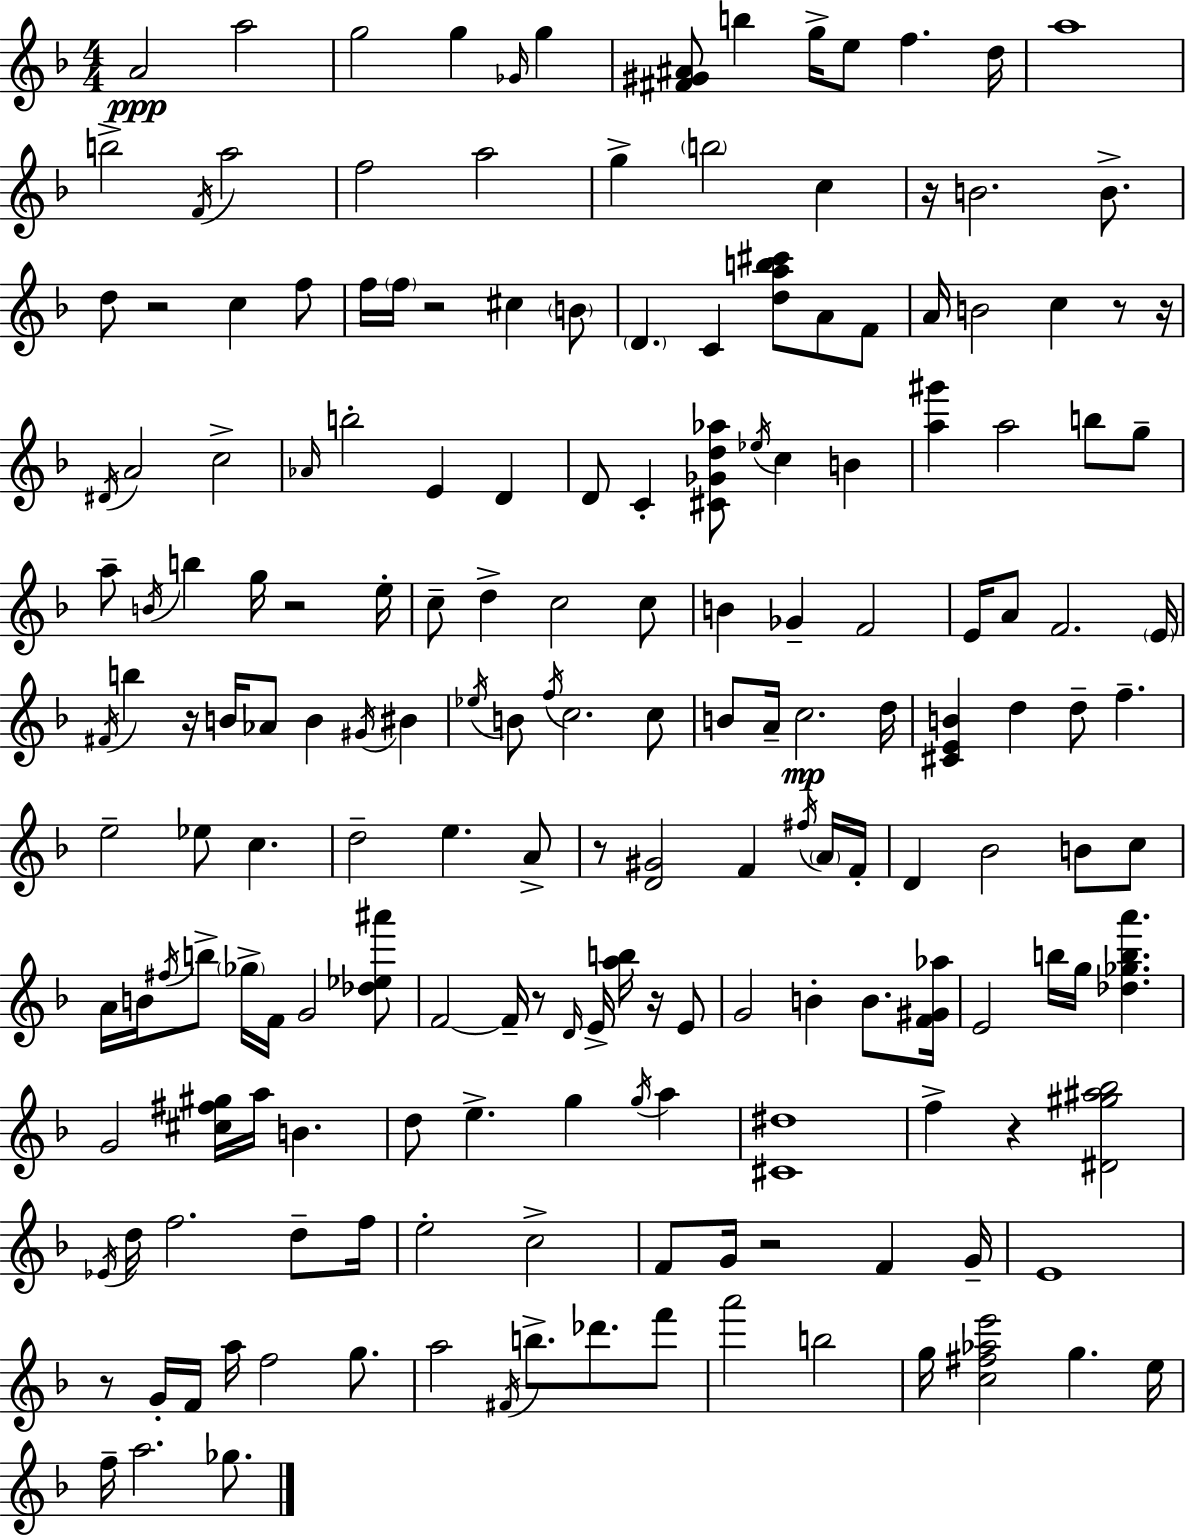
X:1
T:
M:4/4
L:1/8
K:F
!ppp!A4 a4 | g4 g2 {_G/2} =g2 | [^F^G^A] =b2 !accent!=g/2 e =f3 d/2 | a8 |
!accent!=b4 {/F/2} a4 | f4 a4 | !accent!g2 =b4 c2 | z/2 =B6 !accent!=B3/2 |
d z4 c2 f | f/2 f/2 z4 ^c2 =B | D3 C2 [da=b^c'] A F | A/2 =B4 c2 z z/2 |
{/^D/2} A4 !accent!c4 | {_A/2} .=b4 E2 D2 | D .C2 [^C_Gd_a] {/_e/2} =c2 =B2 | [a^g']2 a4 =b !tenuto!=g |
!tenuto!a {/=B/2} =b2 g/2 z4 .e/2 | !tenuto!c !accent!d2 c4 c | =B2 !tenuto!_G2 F4 | E/2 A F6 E/2 |
{/^F/2} =b2 z/2 =B/2 _A =B2 {/^G/2} ^B2 | {/_e/2} =B {/f/2} c6 c | =B !tenuto!A/2 !mp!c6 d/2 | [^CE=B]2 d2 !tenuto!d !tenuto!f3 |
!tenuto!e4 _e c3 | !tenuto!d4 e3 !accent!A | z [D^G]4 F2 {/^f/2} A/2 .=F/2 | D2 B4 =B c |
A/2 =B/2 {/^f/2} !accent!=b !accent!_g/2 =F/2 =G4 [_d_e^a'] | F4- !tenuto!F/2 z {D/2} !accent!E/2 [a=b]/2 z/2 E | G4 .=B2 =B3/2 [F^G_a]/2 | E4 =b/2 g/2 [_d_g=ba']3 |
G4 [^c^f^g]/2 a/2 =B3 | d !accent!e3 g2 {/g/2} a2 | [^C^d]8 | !accent!f2 z2 [^D^g^ab]4 |
{/_E/2} d/2 f6 !tenuto!d f/2 | .e4 !accent!c4 | F G/2 z4 F2 !tenuto!G/2 | E8 |
z .G/2 F/2 a/2 f4 g3/2 | a4 {/^F/2} !accent!=b3/2 _d'3/2 =f' | a'4 =b4 | g/2 [c^f_ae']4 g3 e/2 |
!tenuto!f/2 a6 _g3/2 |]